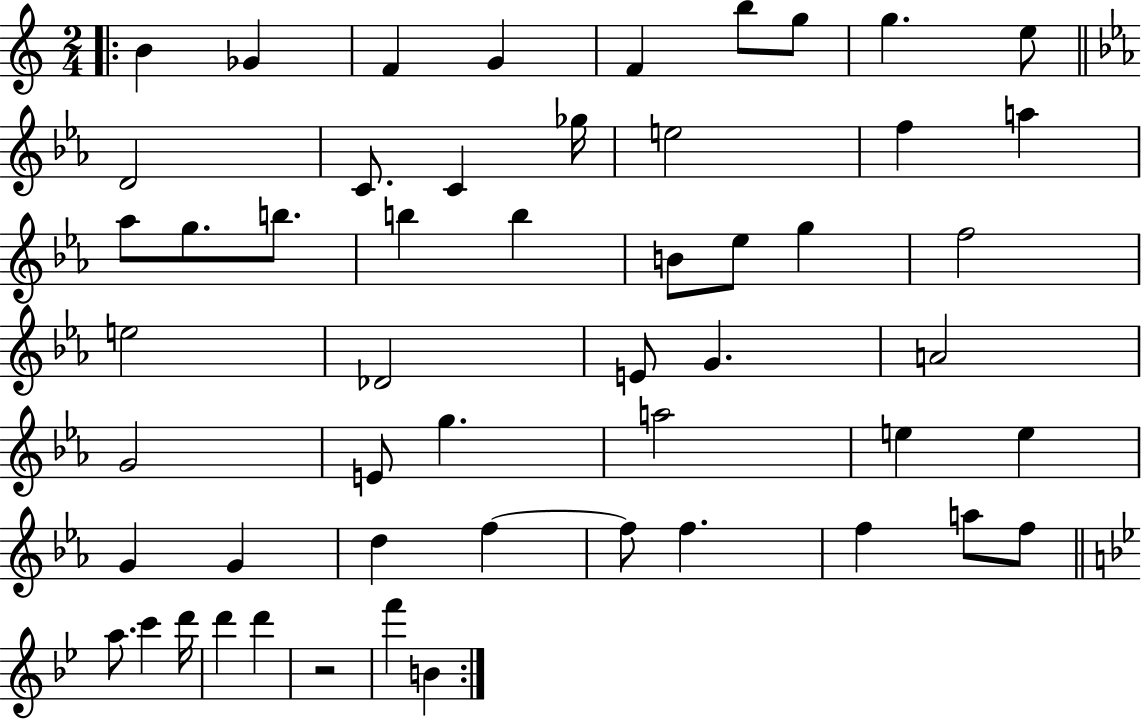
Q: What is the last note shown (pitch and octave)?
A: B4